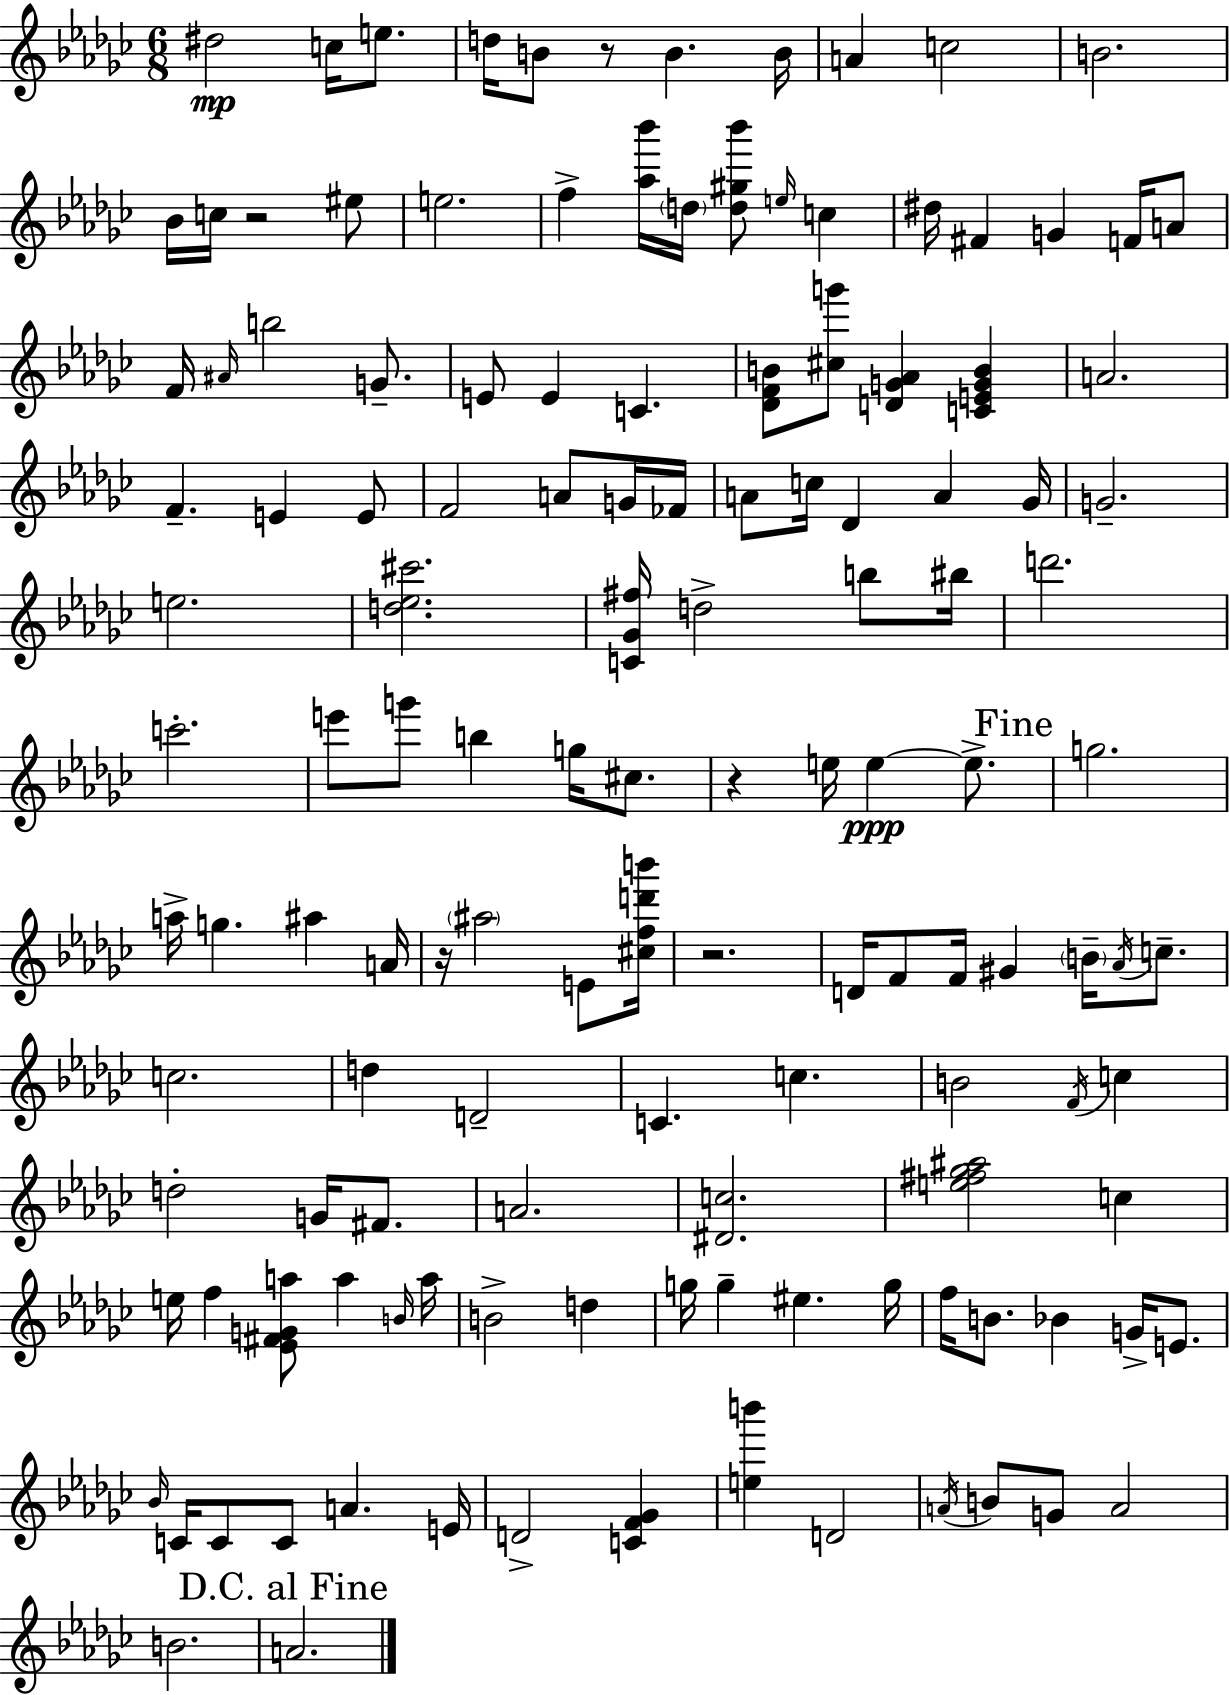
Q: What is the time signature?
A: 6/8